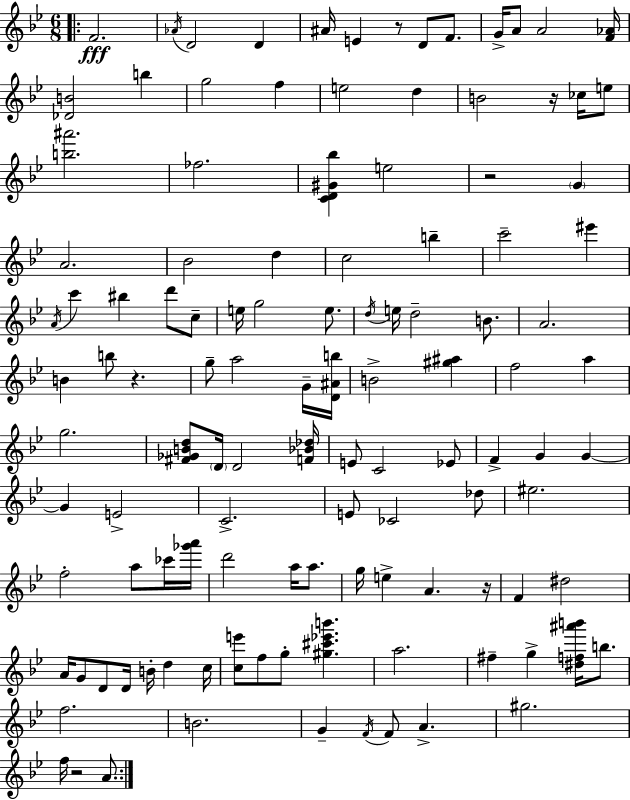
F4/h. {Ab4/s} D4/h D4/q A#4/s E4/q R/e D4/e F4/e. G4/s A4/e A4/h [F4,Ab4]/s [Db4,B4]/h B5/q G5/h F5/q E5/h D5/q B4/h R/s Cb5/s E5/e [B5,A#6]/h. Fb5/h. [C4,D4,G#4,Bb5]/q E5/h R/h G4/q A4/h. Bb4/h D5/q C5/h B5/q C6/h E#6/q {A4/s} C6/q B#5/q D6/e C5/e E5/s G5/h E5/e. {D5/s} E5/s D5/h B4/e. A4/h. B4/q B5/e R/q. G5/e A5/h G4/s [D4,A#4,B5]/s B4/h [G#5,A#5]/q F5/h A5/q G5/h. [F#4,Gb4,B4,D5]/e D4/s D4/h [F4,Bb4,Db5]/s E4/e C4/h Eb4/e F4/q G4/q G4/q G4/q E4/h C4/h. E4/e Cb4/h Db5/e E#5/h. F5/h A5/e Cb6/s [Gb6,A6]/s D6/h A5/s A5/e. G5/s E5/q A4/q. R/s F4/q D#5/h A4/s G4/e D4/e D4/s B4/s D5/q C5/s [C5,E6]/e F5/e G5/e [G#5,C#6,Eb6,B6]/q. A5/h. F#5/q G5/q [D#5,F5,A#6,B6]/s B5/e. F5/h. B4/h. G4/q {F4/s} F4/e A4/q. G#5/h. F5/s R/h A4/e.